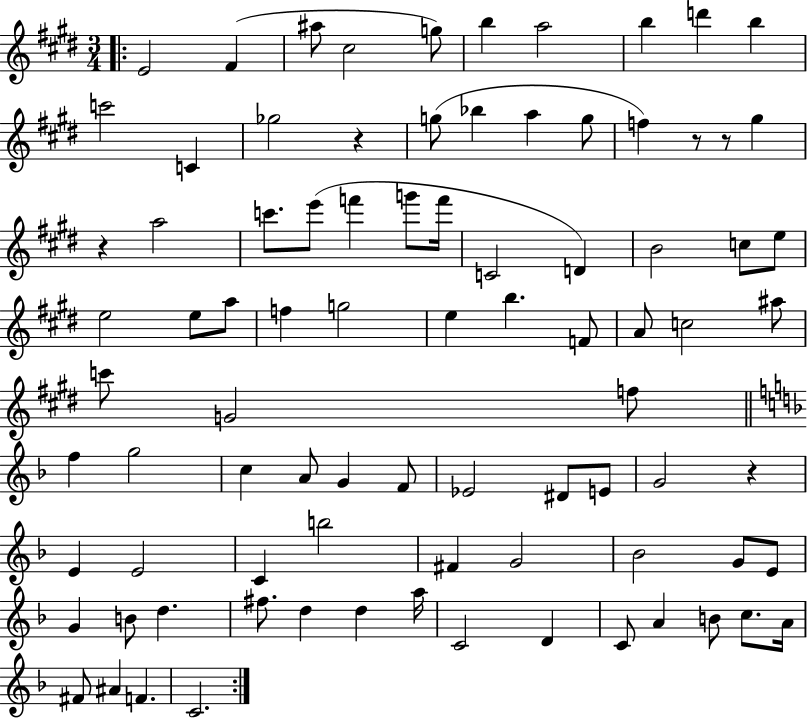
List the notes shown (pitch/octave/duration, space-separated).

E4/h F#4/q A#5/e C#5/h G5/e B5/q A5/h B5/q D6/q B5/q C6/h C4/q Gb5/h R/q G5/e Bb5/q A5/q G5/e F5/q R/e R/e G#5/q R/q A5/h C6/e. E6/e F6/q G6/e F6/s C4/h D4/q B4/h C5/e E5/e E5/h E5/e A5/e F5/q G5/h E5/q B5/q. F4/e A4/e C5/h A#5/e C6/e G4/h F5/e F5/q G5/h C5/q A4/e G4/q F4/e Eb4/h D#4/e E4/e G4/h R/q E4/q E4/h C4/q B5/h F#4/q G4/h Bb4/h G4/e E4/e G4/q B4/e D5/q. F#5/e. D5/q D5/q A5/s C4/h D4/q C4/e A4/q B4/e C5/e. A4/s F#4/e A#4/q F4/q. C4/h.